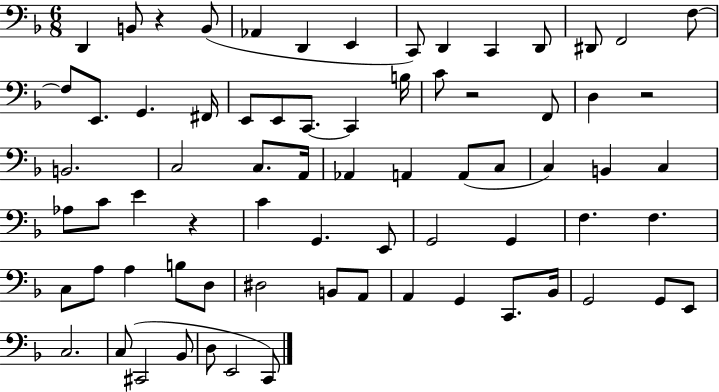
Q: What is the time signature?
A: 6/8